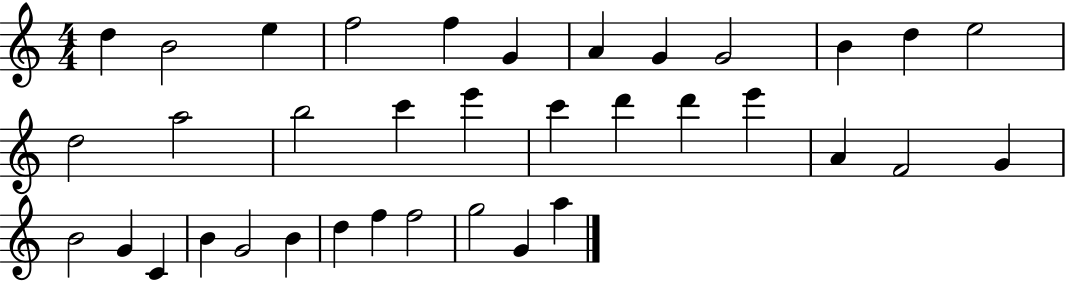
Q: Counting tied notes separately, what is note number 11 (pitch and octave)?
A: D5